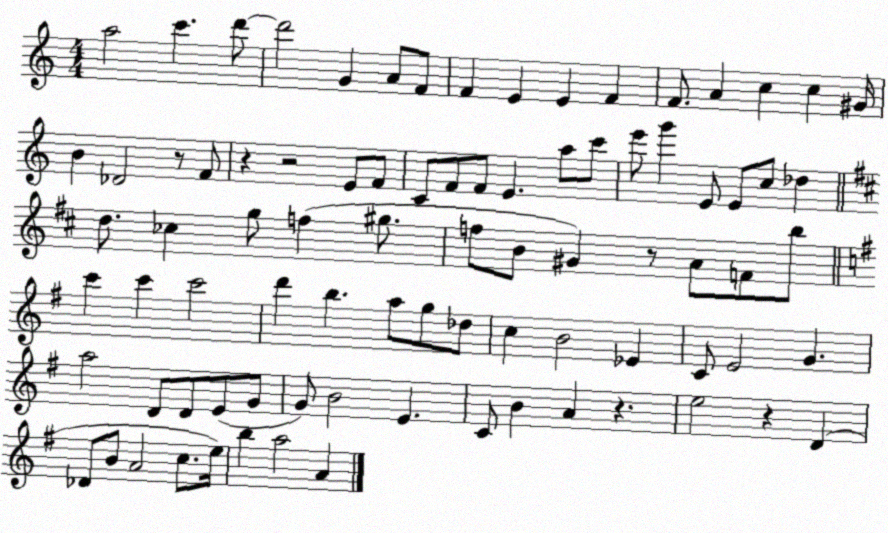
X:1
T:
M:4/4
L:1/8
K:C
a4 c'3 d'- | d'4 G2 A F | F2 E2 E2 F2 | F3/2 A2 c2 c2 ^G/2 |
B2 _D4 z F | z2 z4 E F | C F F E3 a c' | e' g'2 E E c _d2 ||
K:Bm
d3/2 _c2 g (=f2 ^g3/2 | =f B ^G2) z A =F b ||
K:G
c'2 c'2 c'4 | d'2 b3 a g _d | c2 B4 _E2 | C E4 G3 |
a4 D D (E G | G) B4 E3 | C B2 A2 z3 | e4 z2 (D2 |
_D B A4 c3/2 e/2) | b2 a4 A2 |]